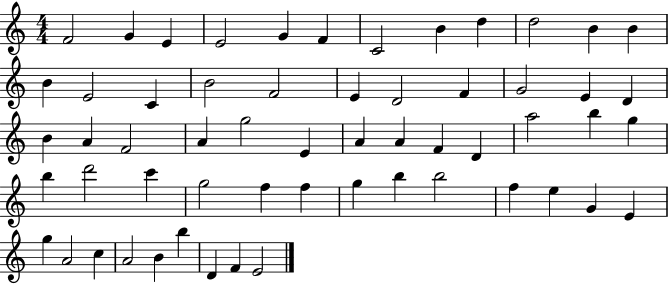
{
  \clef treble
  \numericTimeSignature
  \time 4/4
  \key c \major
  f'2 g'4 e'4 | e'2 g'4 f'4 | c'2 b'4 d''4 | d''2 b'4 b'4 | \break b'4 e'2 c'4 | b'2 f'2 | e'4 d'2 f'4 | g'2 e'4 d'4 | \break b'4 a'4 f'2 | a'4 g''2 e'4 | a'4 a'4 f'4 d'4 | a''2 b''4 g''4 | \break b''4 d'''2 c'''4 | g''2 f''4 f''4 | g''4 b''4 b''2 | f''4 e''4 g'4 e'4 | \break g''4 a'2 c''4 | a'2 b'4 b''4 | d'4 f'4 e'2 | \bar "|."
}